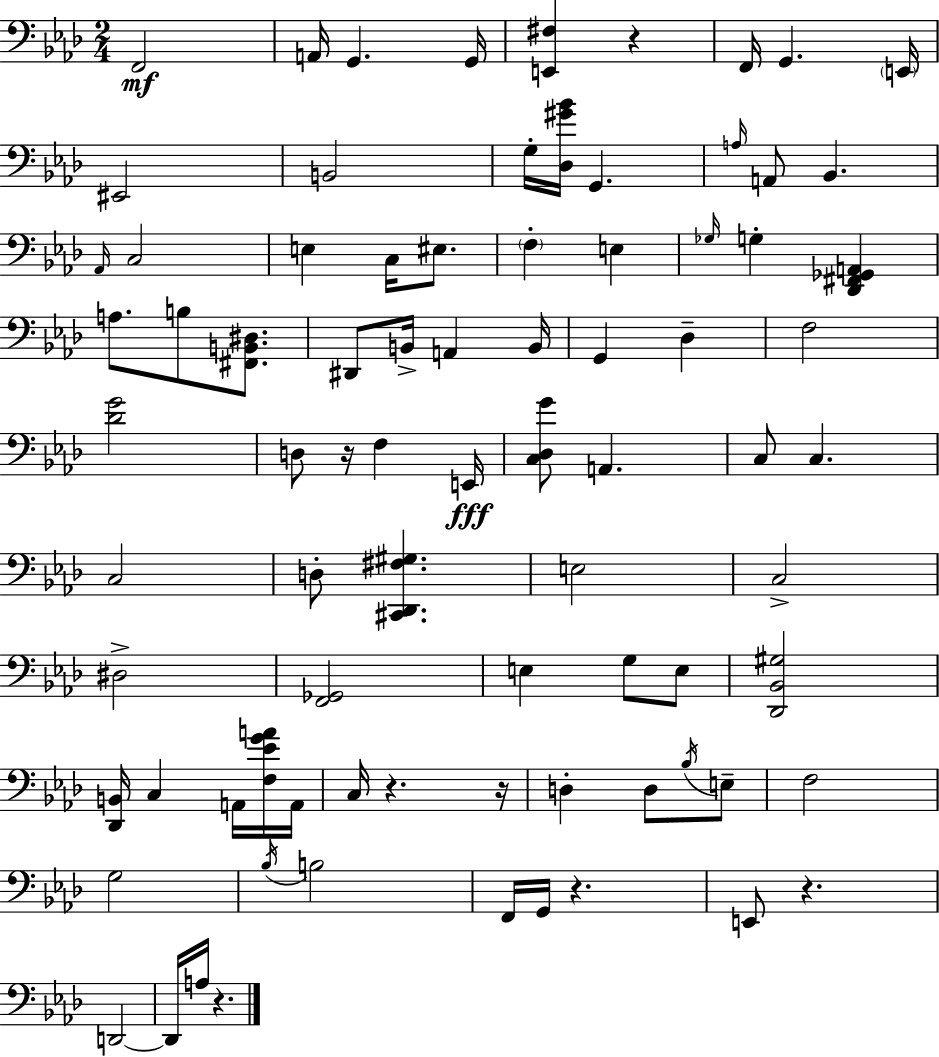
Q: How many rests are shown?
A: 7